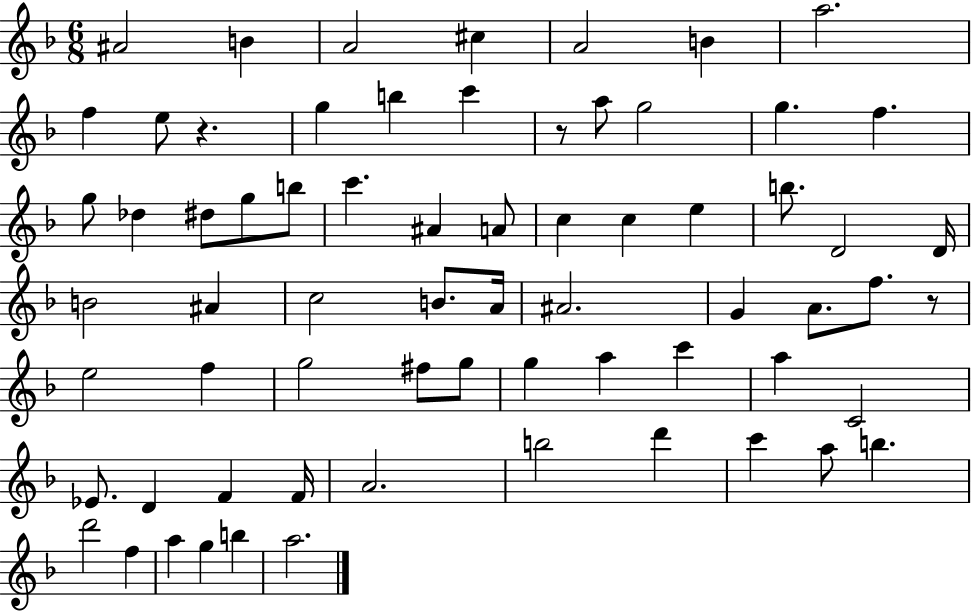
A#4/h B4/q A4/h C#5/q A4/h B4/q A5/h. F5/q E5/e R/q. G5/q B5/q C6/q R/e A5/e G5/h G5/q. F5/q. G5/e Db5/q D#5/e G5/e B5/e C6/q. A#4/q A4/e C5/q C5/q E5/q B5/e. D4/h D4/s B4/h A#4/q C5/h B4/e. A4/s A#4/h. G4/q A4/e. F5/e. R/e E5/h F5/q G5/h F#5/e G5/e G5/q A5/q C6/q A5/q C4/h Eb4/e. D4/q F4/q F4/s A4/h. B5/h D6/q C6/q A5/e B5/q. D6/h F5/q A5/q G5/q B5/q A5/h.